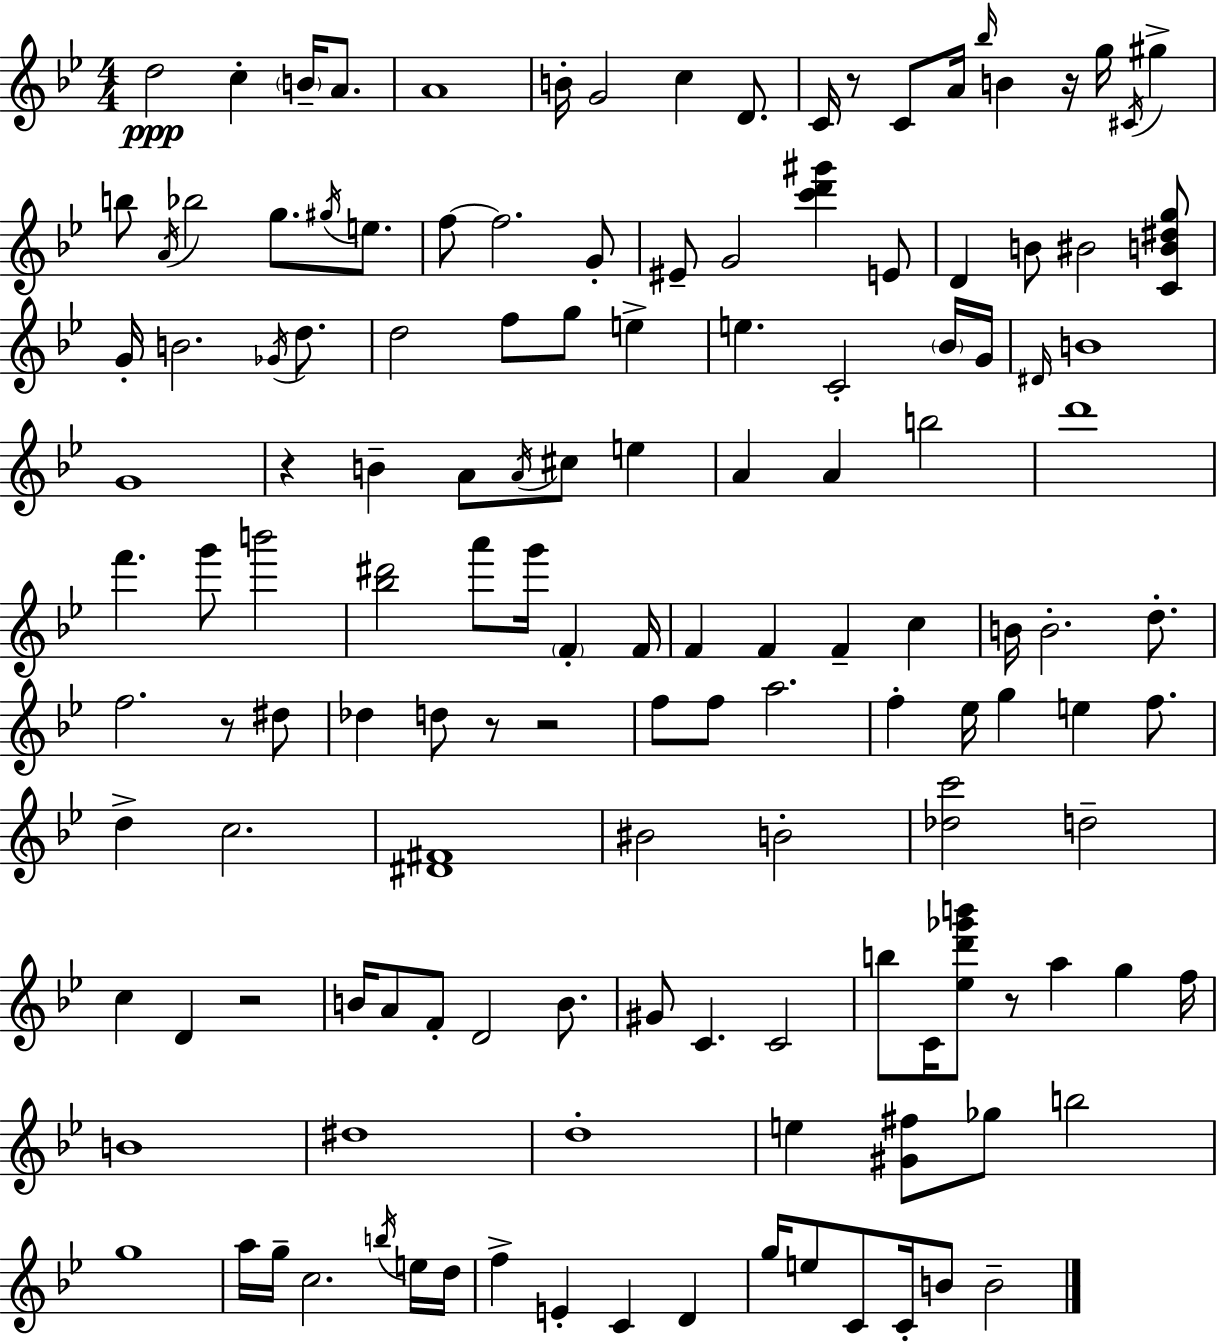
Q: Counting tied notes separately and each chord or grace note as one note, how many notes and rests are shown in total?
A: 140